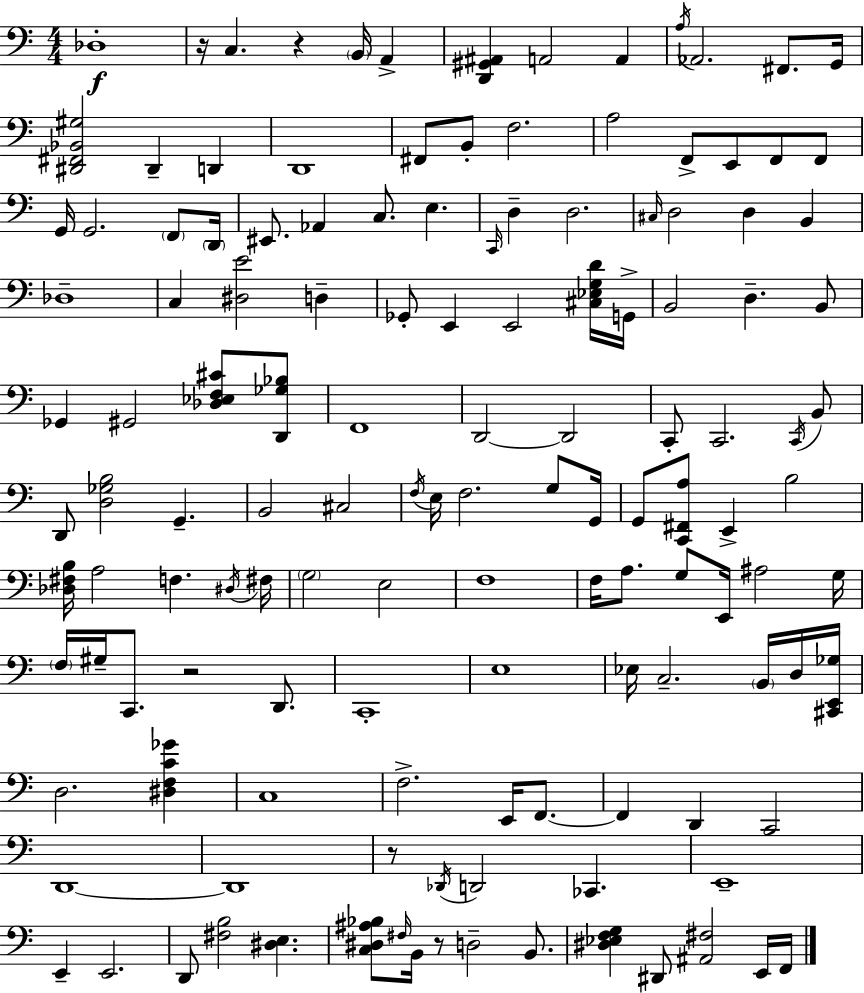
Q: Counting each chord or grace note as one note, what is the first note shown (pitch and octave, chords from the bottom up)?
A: Db3